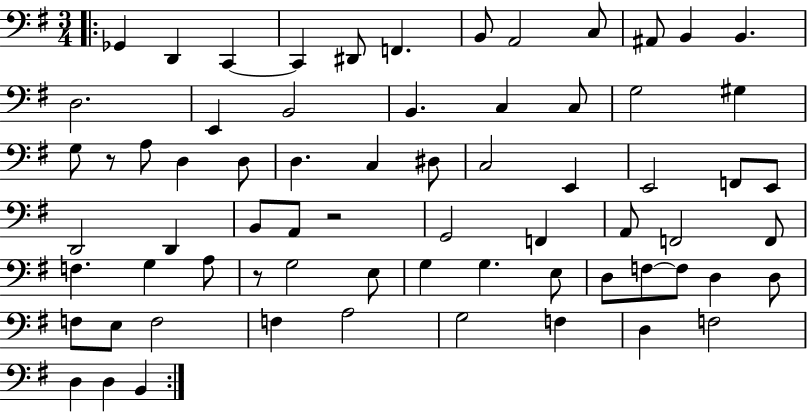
X:1
T:
M:3/4
L:1/8
K:G clef=bass
|: _G,,2 D,,2 C,,2- | C,,2 ^D,, =F,,3 | B,, A,,4 C, | ^A,, B,,2 B,,3 |
D,6 | E,,2 B,,4 | B,,3 C,2 C, | G,4 ^G,2 |
G, z A, D,2 D, | D,3 C,2 ^D, | C,4 E,,2 | E,,4 =F,, E,, |
D,,4 D,,2 | B,, A,, z4 | G,,4 =F,,2 | A,, =F,,4 =F,, |
=F,3 G,2 A, | z G,4 E, | G,2 G,3 E, | D, =F,- =F, D,2 D, |
=F, E, =F,4 | =F,2 A,4 | G,4 =F,2 | D,2 =F,4 |
D,2 D,2 B,,2 :|